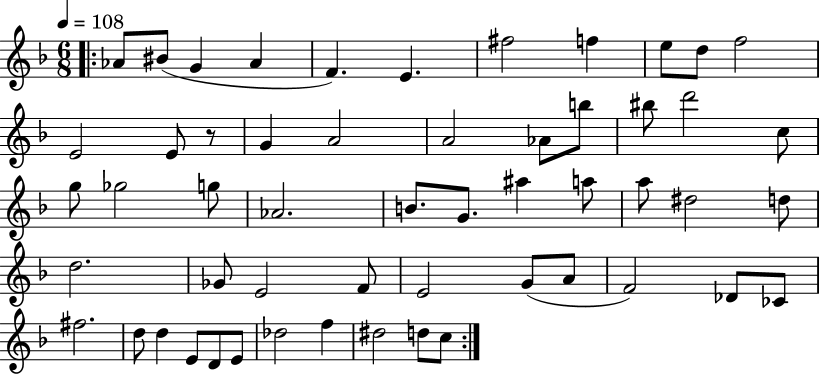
Ab4/e B#4/e G4/q Ab4/q F4/q. E4/q. F#5/h F5/q E5/e D5/e F5/h E4/h E4/e R/e G4/q A4/h A4/h Ab4/e B5/e B#5/e D6/h C5/e G5/e Gb5/h G5/e Ab4/h. B4/e. G4/e. A#5/q A5/e A5/e D#5/h D5/e D5/h. Gb4/e E4/h F4/e E4/h G4/e A4/e F4/h Db4/e Cb4/e F#5/h. D5/e D5/q E4/e D4/e E4/e Db5/h F5/q D#5/h D5/e C5/e